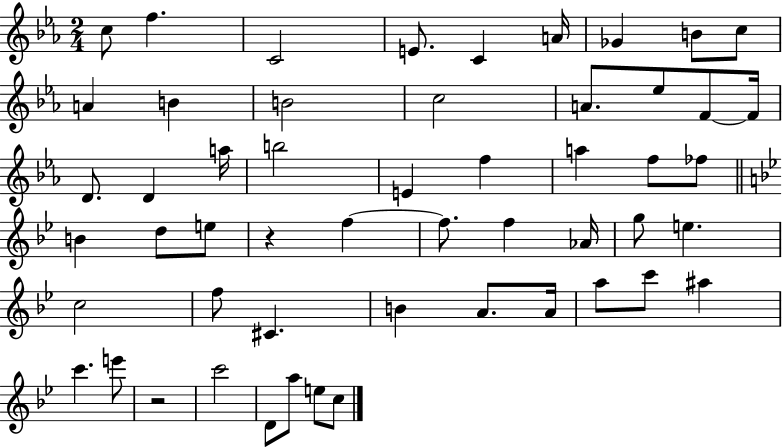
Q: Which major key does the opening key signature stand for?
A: Eb major